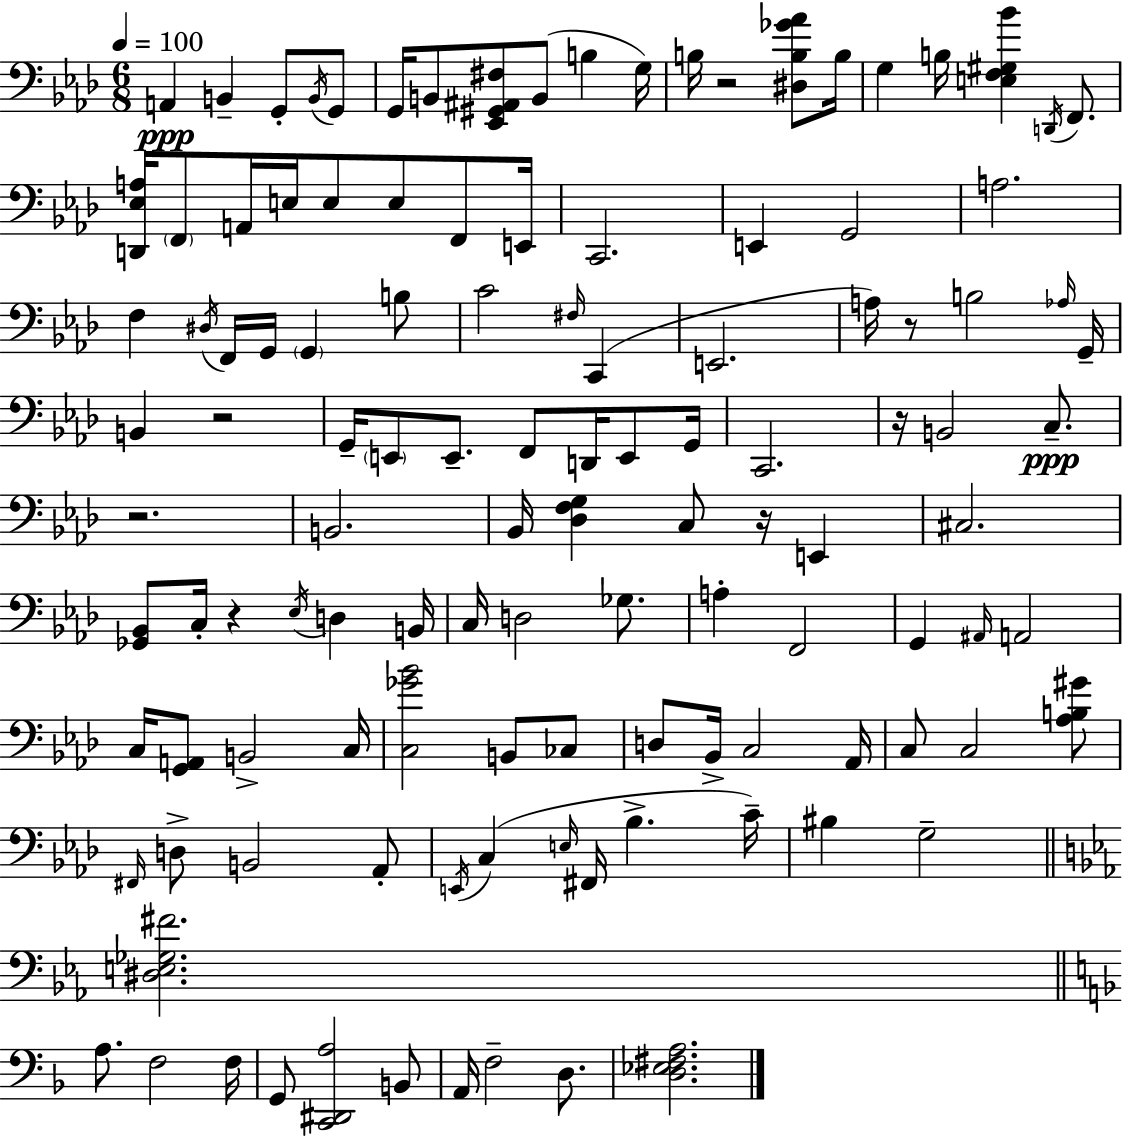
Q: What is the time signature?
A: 6/8